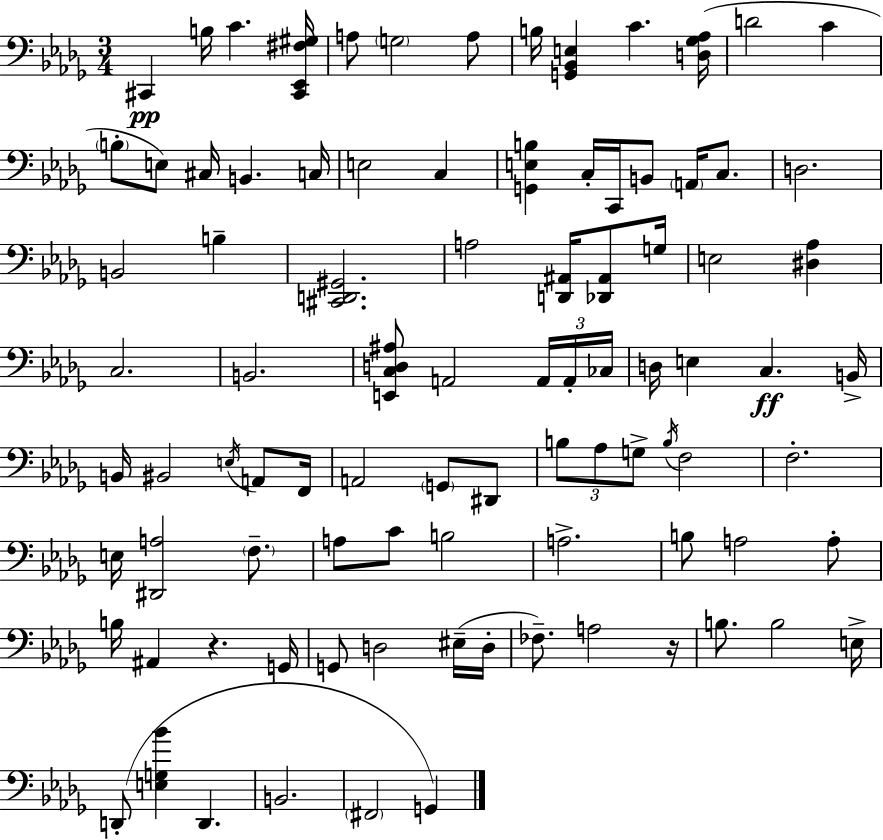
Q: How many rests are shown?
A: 2